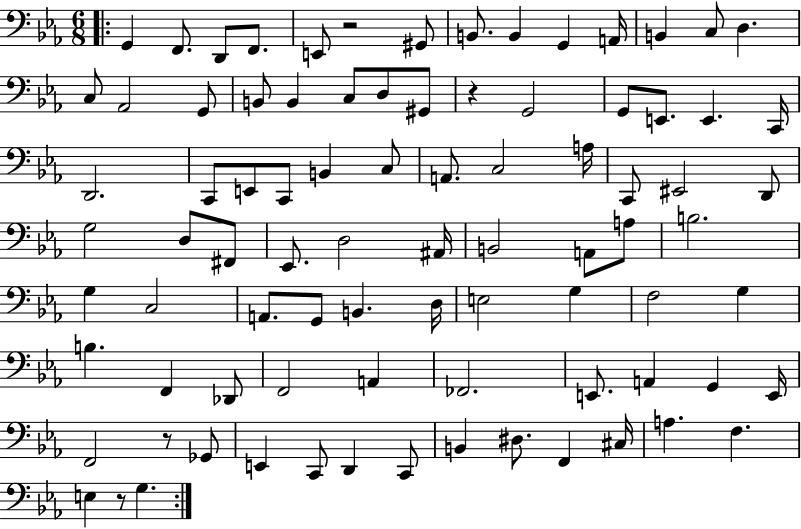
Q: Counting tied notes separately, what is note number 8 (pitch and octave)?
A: B2